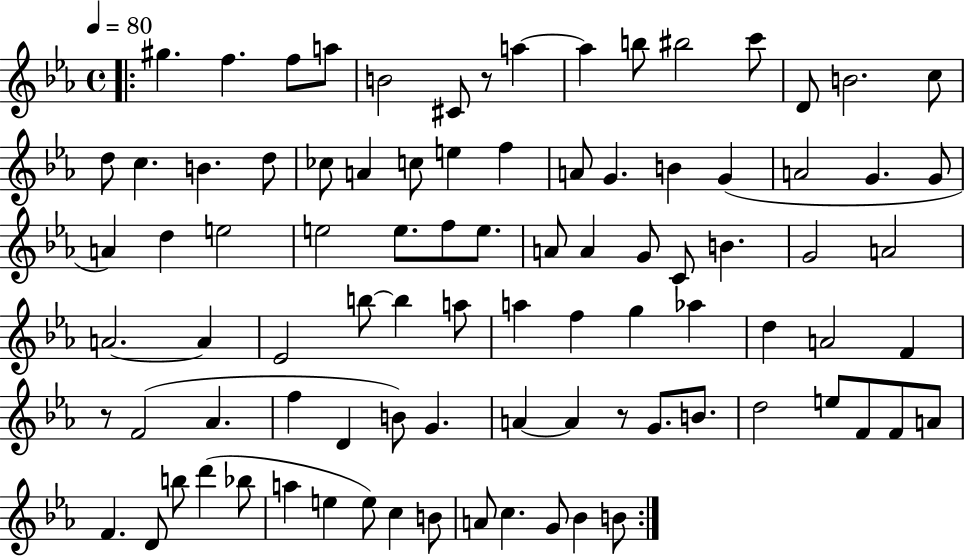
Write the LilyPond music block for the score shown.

{
  \clef treble
  \time 4/4
  \defaultTimeSignature
  \key ees \major
  \tempo 4 = 80
  \repeat volta 2 { \bar ".|:" gis''4. f''4. f''8 a''8 | b'2 cis'8 r8 a''4~ | a''4 b''8 bis''2 c'''8 | d'8 b'2. c''8 | \break d''8 c''4. b'4. d''8 | ces''8 a'4 c''8 e''4 f''4 | a'8 g'4. b'4 g'4( | a'2 g'4. g'8 | \break a'4) d''4 e''2 | e''2 e''8. f''8 e''8. | a'8 a'4 g'8 c'8 b'4. | g'2 a'2 | \break a'2.~ a'4 | ees'2 b''8~ b''4 a''8 | a''4 f''4 g''4 aes''4 | d''4 a'2 f'4 | \break r8 f'2( aes'4. | f''4 d'4 b'8) g'4. | a'4~ a'4 r8 g'8. b'8. | d''2 e''8 f'8 f'8 a'8 | \break f'4. d'8 b''8 d'''4( bes''8 | a''4 e''4 e''8) c''4 b'8 | a'8 c''4. g'8 bes'4 b'8 | }
}